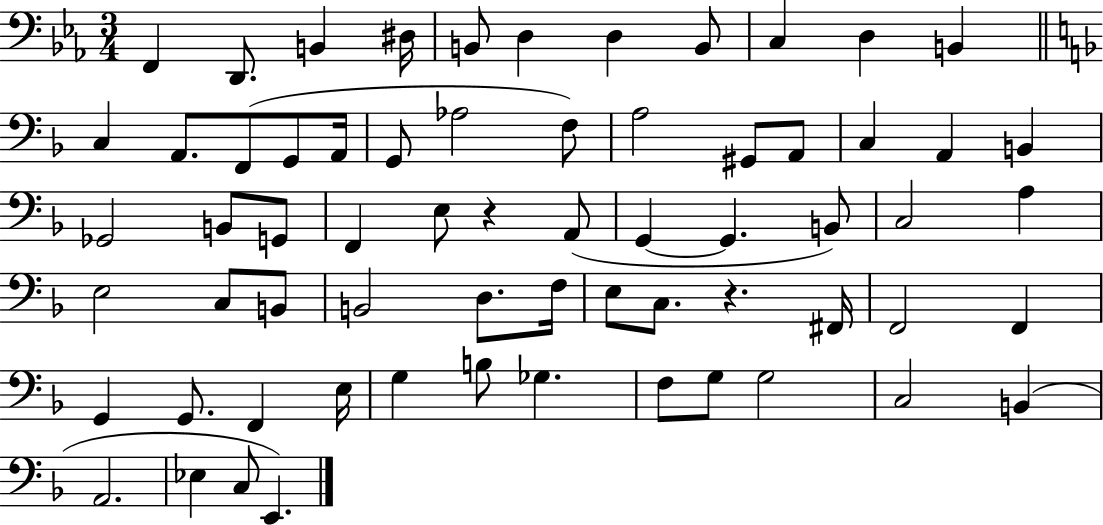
{
  \clef bass
  \numericTimeSignature
  \time 3/4
  \key ees \major
  f,4 d,8. b,4 dis16 | b,8 d4 d4 b,8 | c4 d4 b,4 | \bar "||" \break \key f \major c4 a,8. f,8( g,8 a,16 | g,8 aes2 f8) | a2 gis,8 a,8 | c4 a,4 b,4 | \break ges,2 b,8 g,8 | f,4 e8 r4 a,8( | g,4~ g,4. b,8) | c2 a4 | \break e2 c8 b,8 | b,2 d8. f16 | e8 c8. r4. fis,16 | f,2 f,4 | \break g,4 g,8. f,4 e16 | g4 b8 ges4. | f8 g8 g2 | c2 b,4( | \break a,2. | ees4 c8 e,4.) | \bar "|."
}